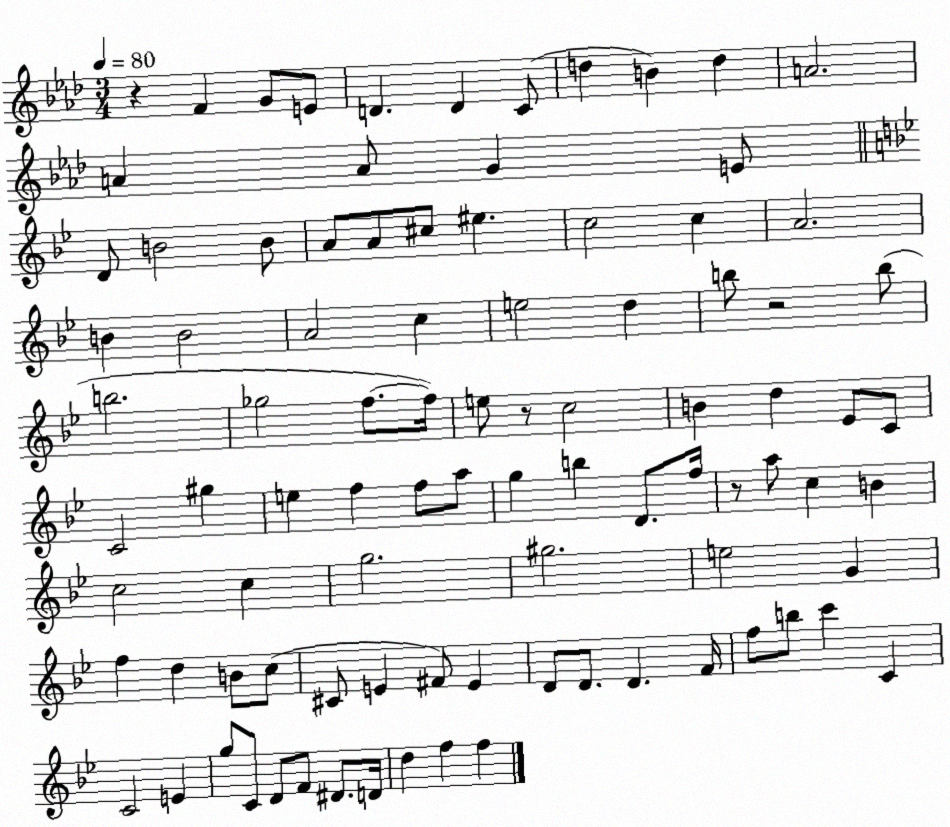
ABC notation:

X:1
T:
M:3/4
L:1/8
Q:1/4=80
K:Ab
z2 F2 G =E | =D3 =D2 (C | =d2 =B2) =d2 | =A6 |
=A2 =A G2 =E ||
K:Gm
D =B4 =B | A A ^c ^e3 | c4 c2 | A6 |
=B2 =B4 | A4 c2 | =e4 d2 | =b z4 (=b |
=b6 | _g4 f3/2- f/2) | =e z c4 | =B2 d2 E C |
C4 ^g2 | =e2 f2 f a | g2 =b2 D3/2 f/2 | z a c2 =B2 |
c4 c2 | g6 | ^g6 | =e4 G2 |
f2 d2 =B (c | ^C =E2 ^F) =E2 | D D3/2 D3 F/2 | f =b c'2 C2 |
C4 =E2 | g C D F ^D3/2 =D/2 | d2 f2 f2 |]